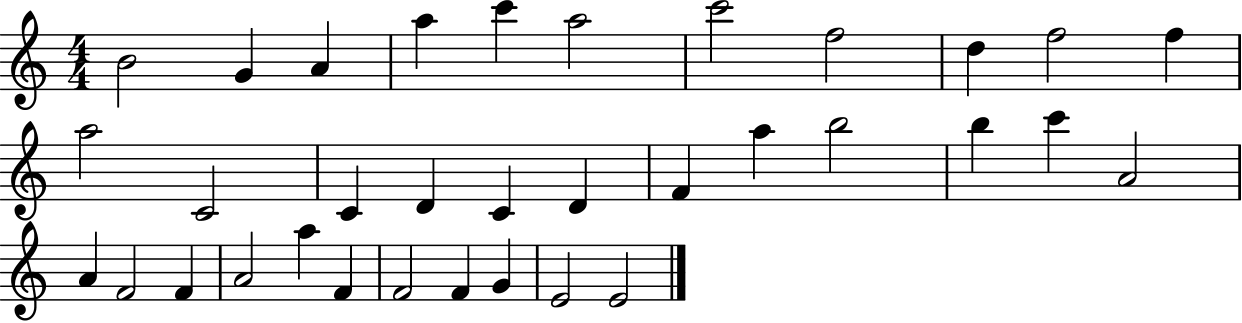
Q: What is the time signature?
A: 4/4